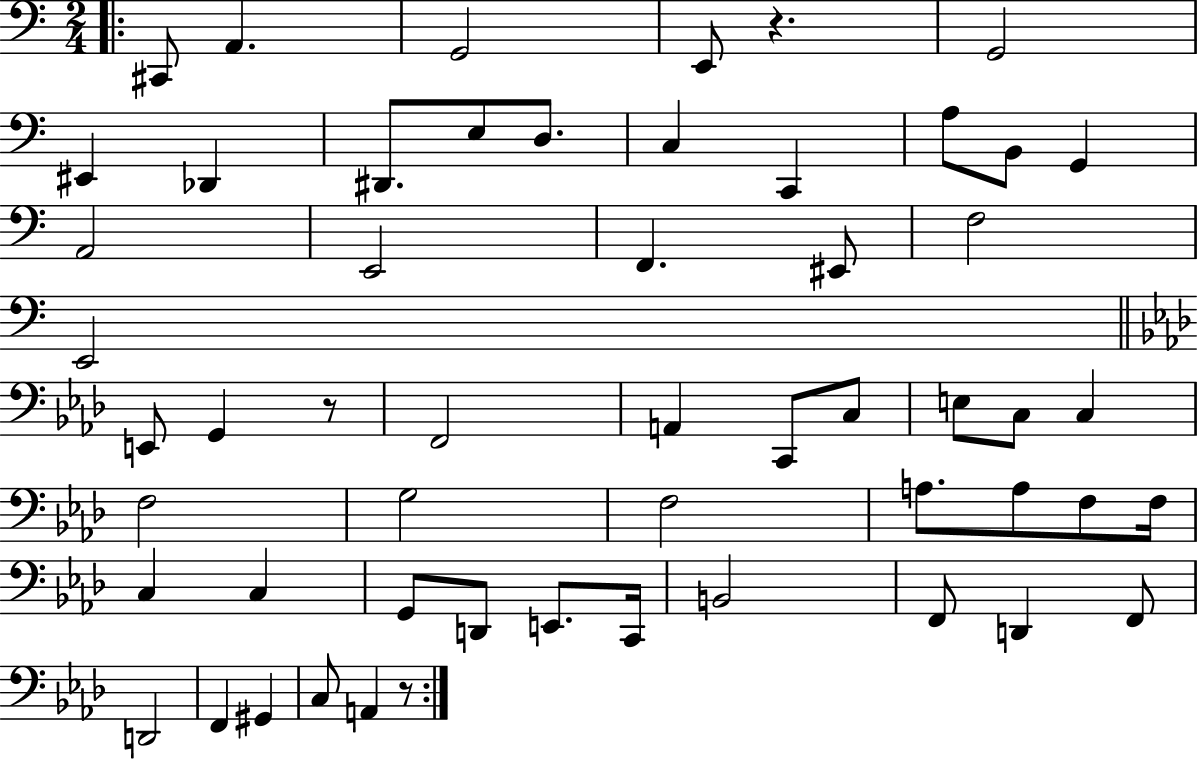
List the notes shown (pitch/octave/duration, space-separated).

C#2/e A2/q. G2/h E2/e R/q. G2/h E#2/q Db2/q D#2/e. E3/e D3/e. C3/q C2/q A3/e B2/e G2/q A2/h E2/h F2/q. E#2/e F3/h E2/h E2/e G2/q R/e F2/h A2/q C2/e C3/e E3/e C3/e C3/q F3/h G3/h F3/h A3/e. A3/e F3/e F3/s C3/q C3/q G2/e D2/e E2/e. C2/s B2/h F2/e D2/q F2/e D2/h F2/q G#2/q C3/e A2/q R/e